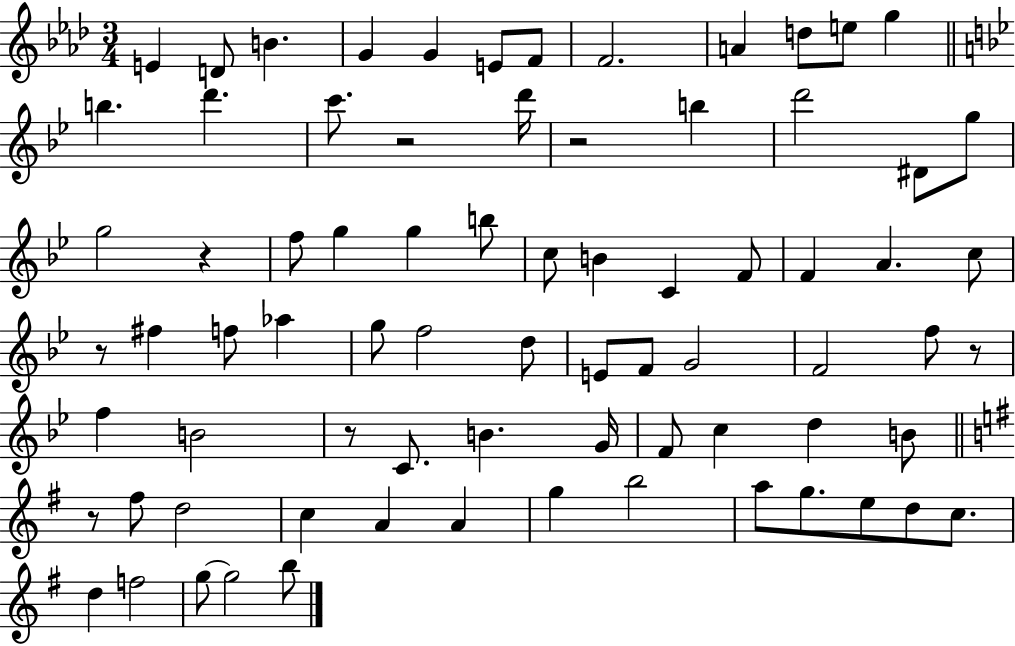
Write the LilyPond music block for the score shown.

{
  \clef treble
  \numericTimeSignature
  \time 3/4
  \key aes \major
  e'4 d'8 b'4. | g'4 g'4 e'8 f'8 | f'2. | a'4 d''8 e''8 g''4 | \break \bar "||" \break \key bes \major b''4. d'''4. | c'''8. r2 d'''16 | r2 b''4 | d'''2 dis'8 g''8 | \break g''2 r4 | f''8 g''4 g''4 b''8 | c''8 b'4 c'4 f'8 | f'4 a'4. c''8 | \break r8 fis''4 f''8 aes''4 | g''8 f''2 d''8 | e'8 f'8 g'2 | f'2 f''8 r8 | \break f''4 b'2 | r8 c'8. b'4. g'16 | f'8 c''4 d''4 b'8 | \bar "||" \break \key g \major r8 fis''8 d''2 | c''4 a'4 a'4 | g''4 b''2 | a''8 g''8. e''8 d''8 c''8. | \break d''4 f''2 | g''8~ g''2 b''8 | \bar "|."
}